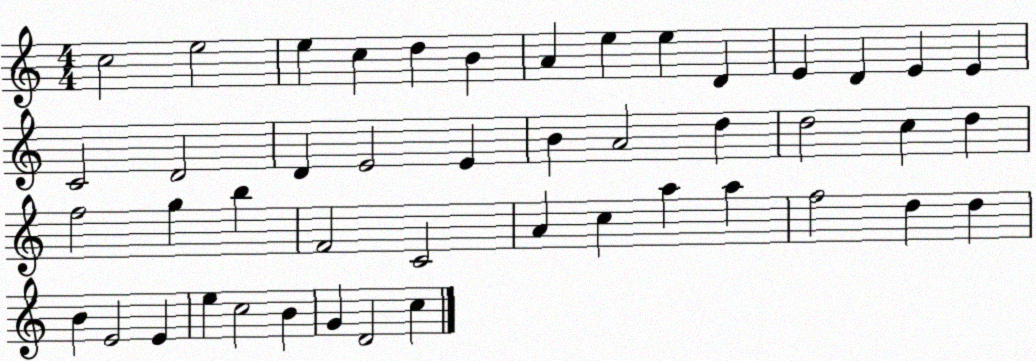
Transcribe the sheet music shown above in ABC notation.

X:1
T:
M:4/4
L:1/8
K:C
c4 e4 | e2 c2 d2 B2 | A2 e2 e2 D2 | E2 D2 E2 E2 |
C4 D4 | D2 E4 E2 | B2 A4 d2 | d4 c2 d2 |
f4 g2 b2 | F4 C4 | A2 c2 a2 a2 | f4 d2 d2 |
B2 E4 E2 | e2 c4 B2 | G2 D4 c2 |]